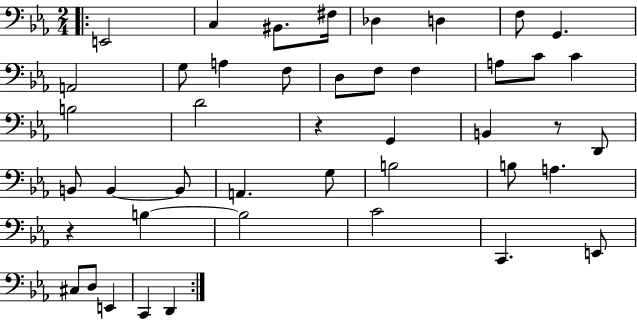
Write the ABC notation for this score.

X:1
T:
M:2/4
L:1/8
K:Eb clef=bass
|: =E,,4 | C,2 ^B,,3/2 ^F,/2 | _D,2 =D,2 | F, G,,3 |
=A,,4 | G, =A,2 F, | D, F, F,2 | =A, C C2 |
=B,4 | D4 | z2 G,,2 | =B,,2 z D,, |
=B,, =B,,2- =B,, | =A,,3 G, | =B,4 | =B, =A,3 |
z2 =B,2- | =B,4 | C4 | C,,3 =E,, |
^C, D, =E,,2 | C,,2 D,,2 :|